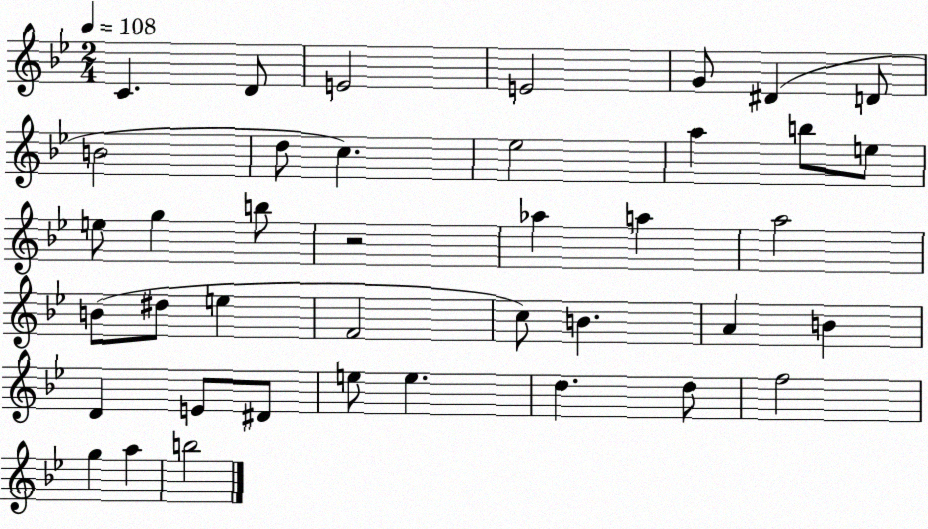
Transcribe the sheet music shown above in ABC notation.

X:1
T:
M:2/4
L:1/8
Q:1/4=108
K:Bb
C3 D | =E4 | =E4 | G (^D2 =D |
=B4 | d c3) | e4 | a2 =b =e |
=e g2 =b | z4 | _a2 =a2 | a4 |
(=B ^d =e2 | F4 | c) =B3 | A2 =B2 |
D2 =E ^D | =e =e3 | d3 d | f4 |
g2 a2 | =b4 |]